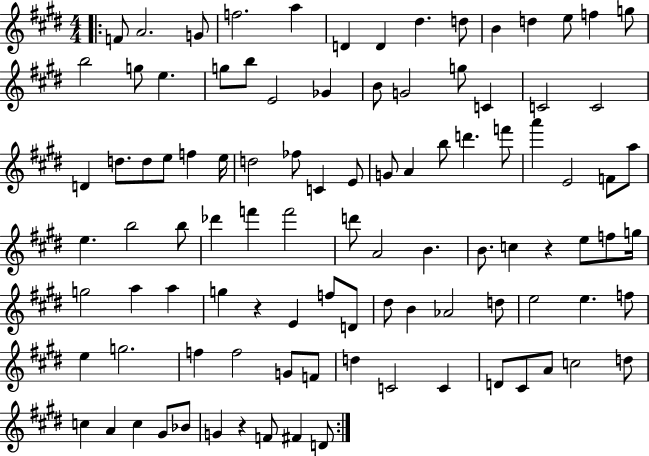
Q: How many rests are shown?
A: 3